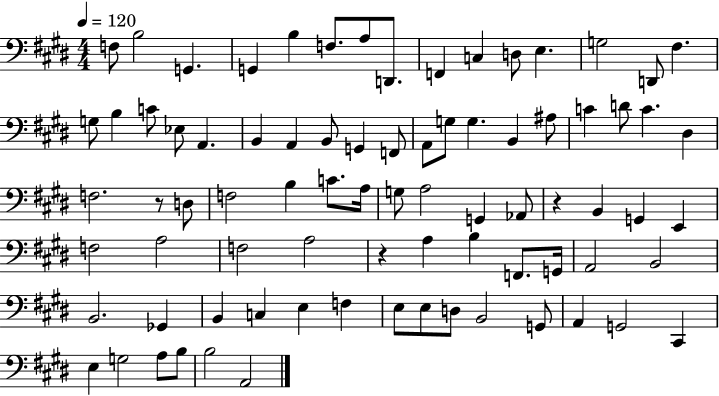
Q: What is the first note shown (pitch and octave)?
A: F3